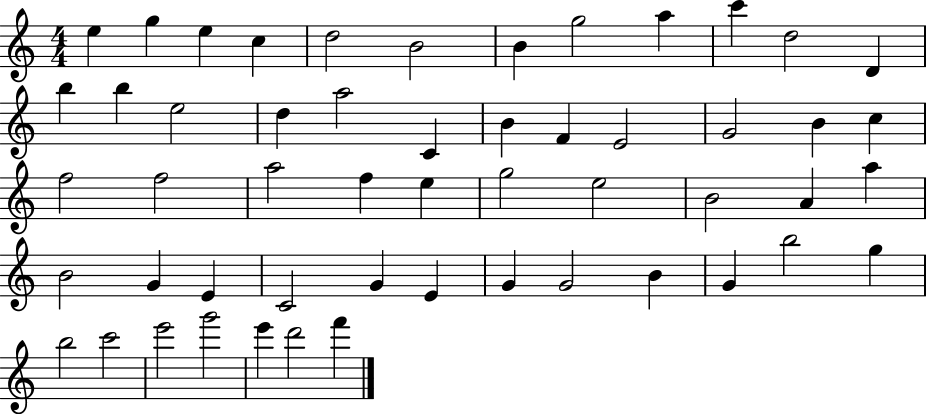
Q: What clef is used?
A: treble